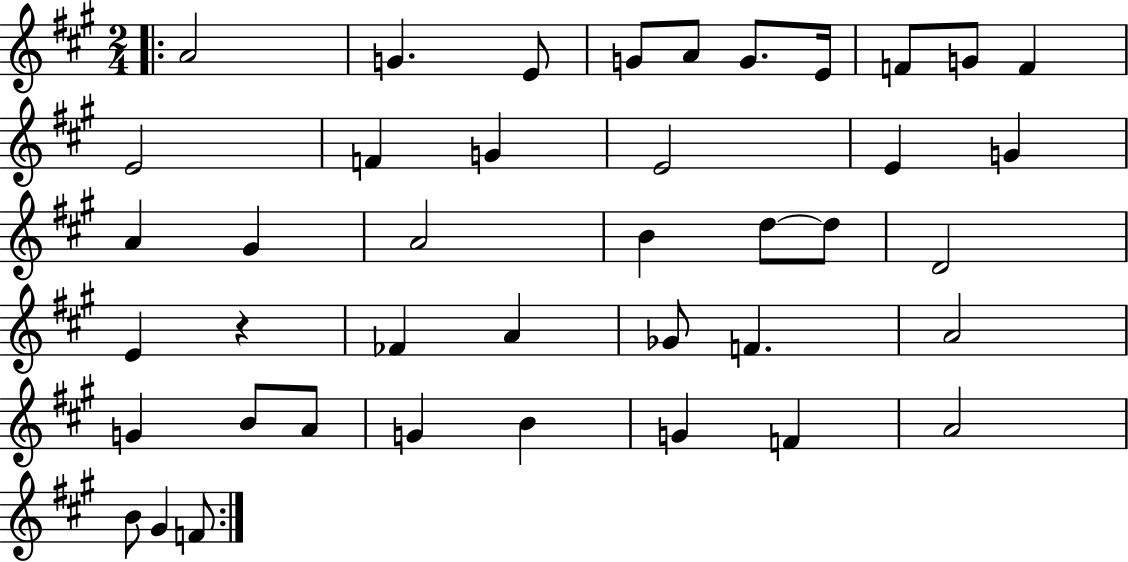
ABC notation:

X:1
T:
M:2/4
L:1/8
K:A
|: A4 | =G3 E | =G A =G3/2 E/2 | =F =G =F2 |
E4 | =F2 =G2 | E4 | E2 =G2 |
A2 G2 | A4 | B2 d- d | D4 |
E2 z2 | _F2 A2 | _G =F3 | A4 |
=G2 B A | =G2 B2 | =G2 =F2 | A4 |
B G2 =F :|